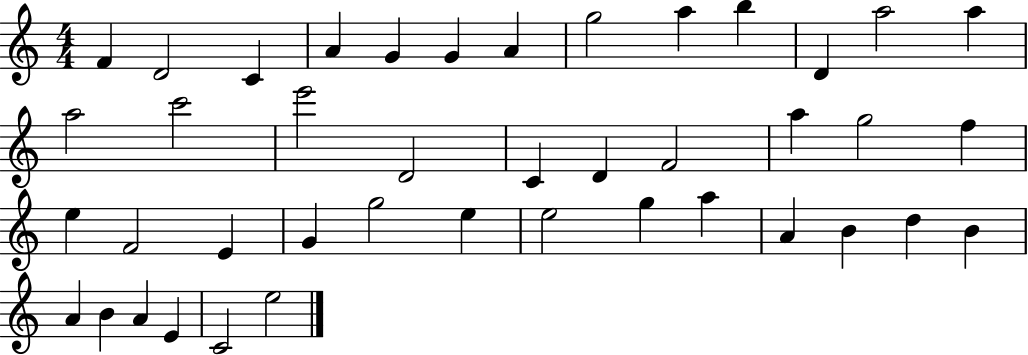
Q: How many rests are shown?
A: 0